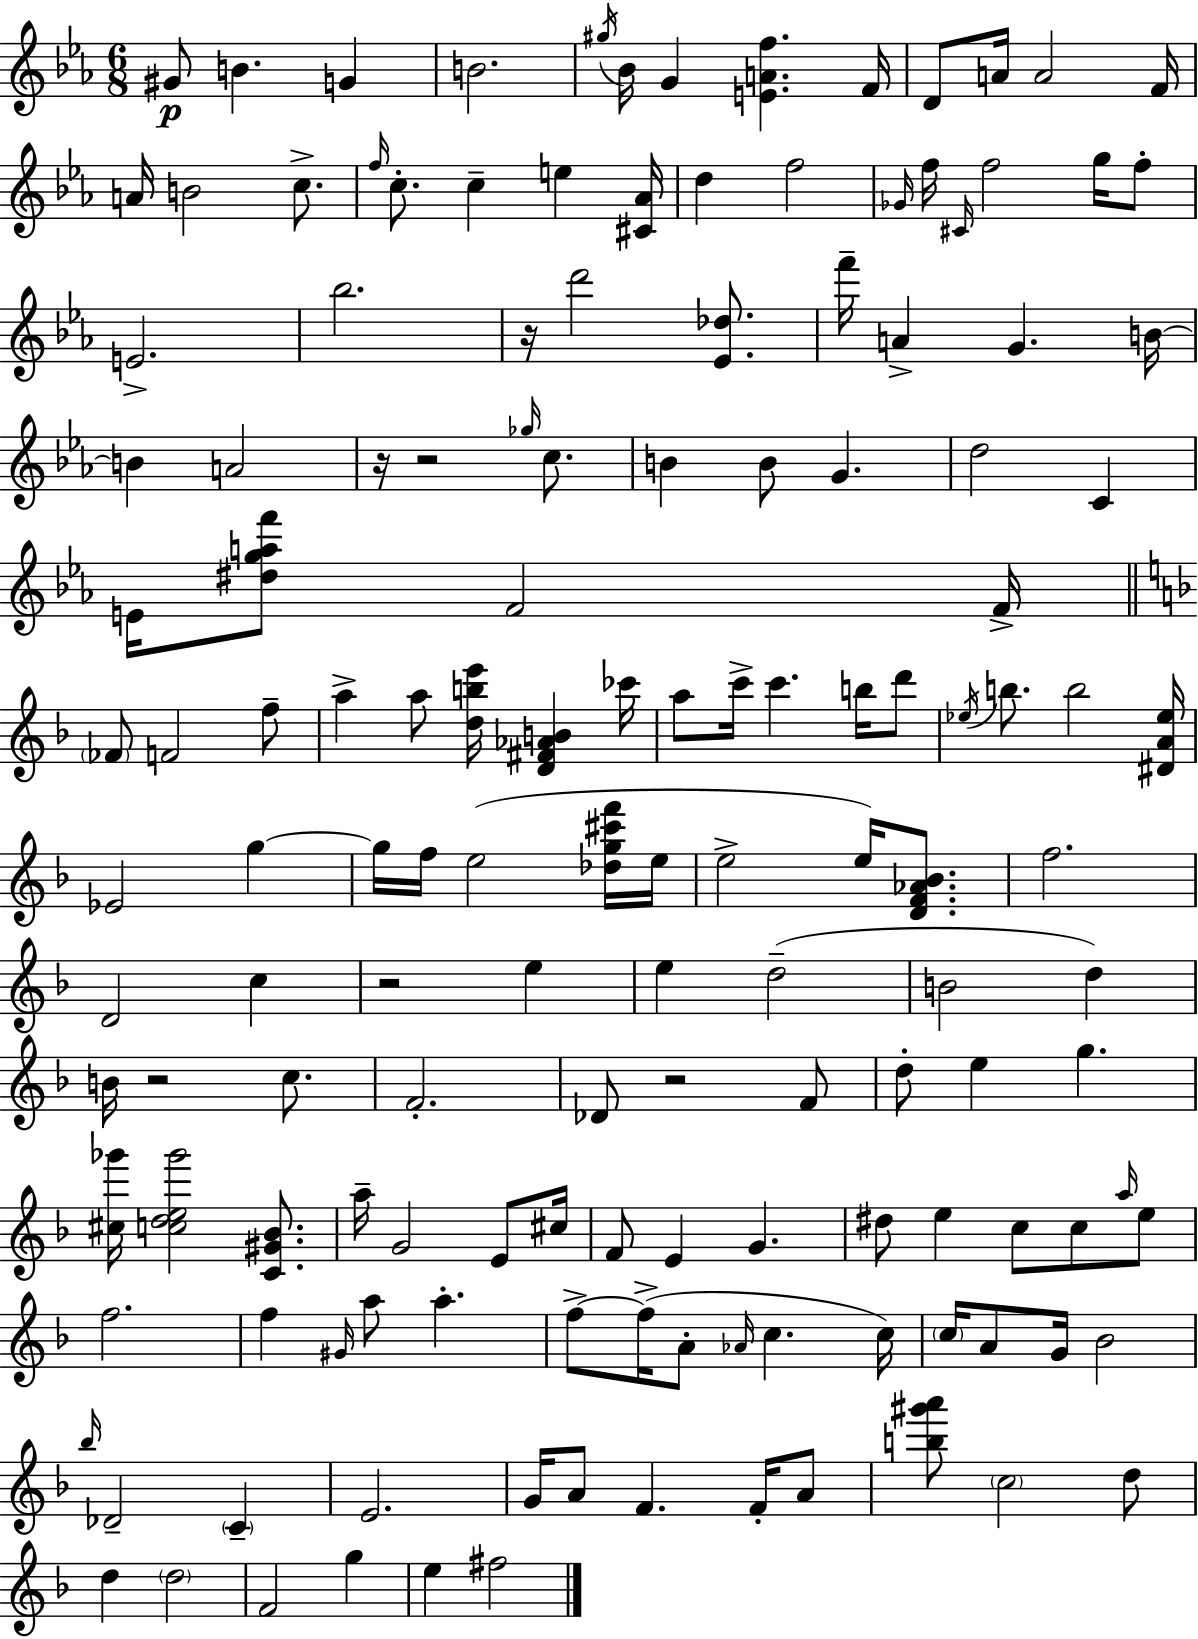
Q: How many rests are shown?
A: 6